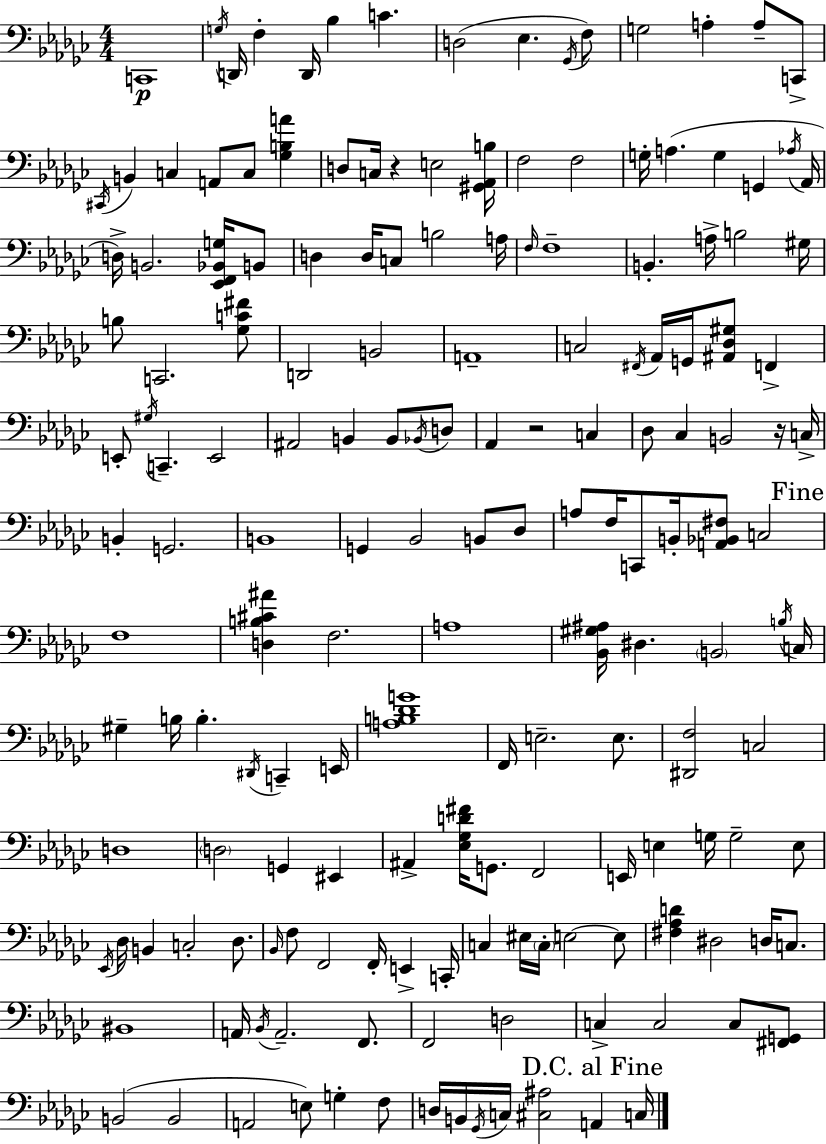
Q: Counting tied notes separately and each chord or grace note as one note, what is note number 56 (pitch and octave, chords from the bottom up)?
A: F#2